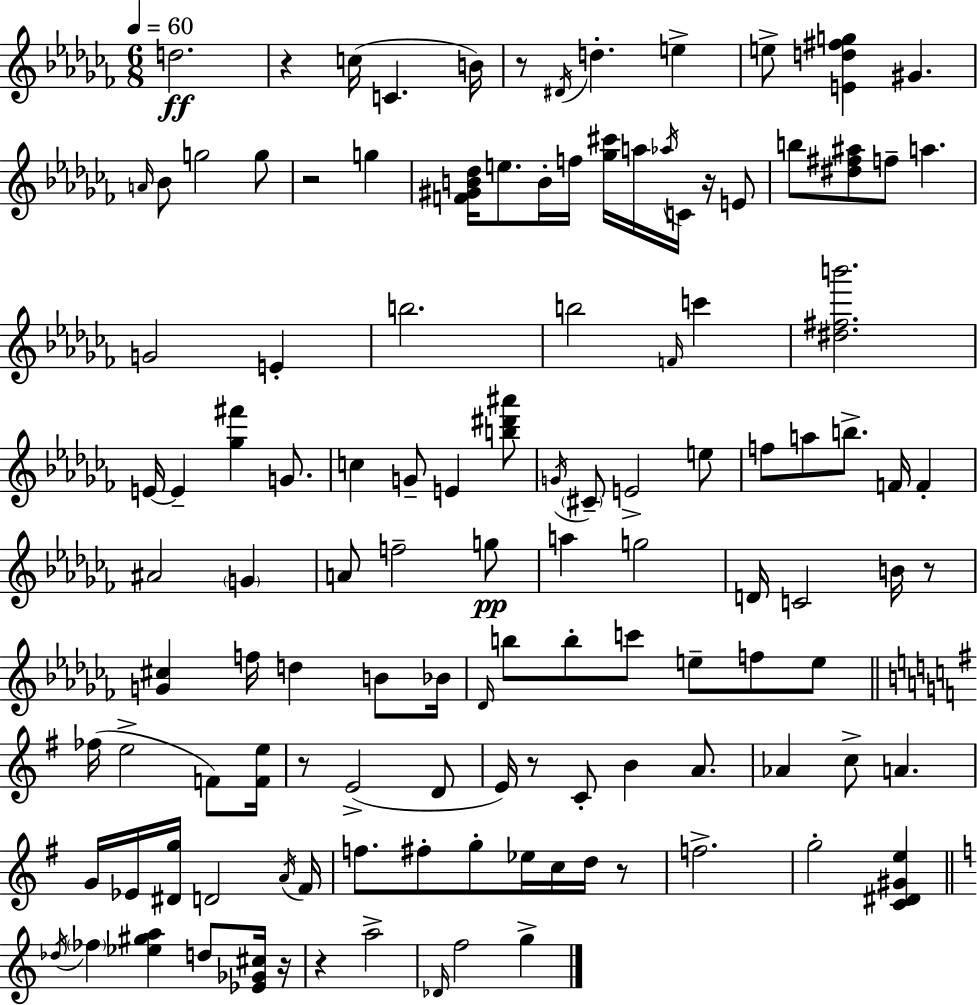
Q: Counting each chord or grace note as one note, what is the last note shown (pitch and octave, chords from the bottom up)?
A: G5